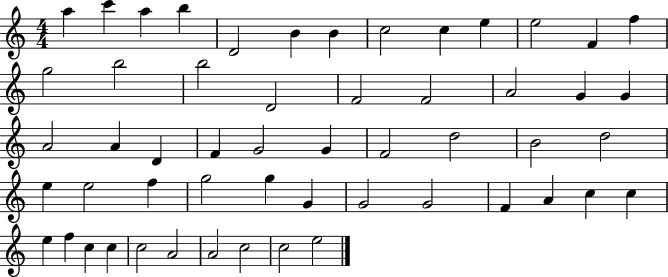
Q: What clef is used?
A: treble